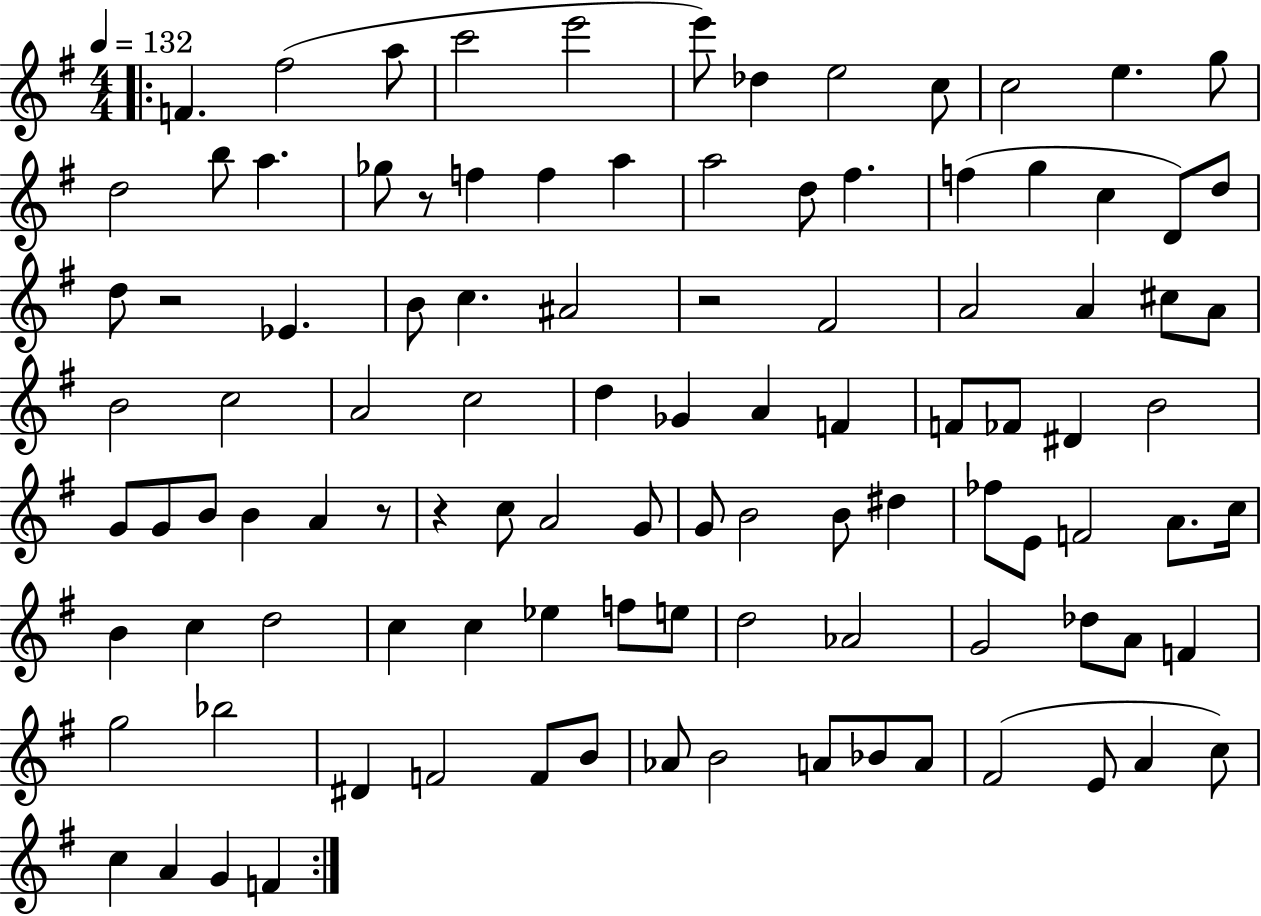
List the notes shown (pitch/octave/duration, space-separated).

F4/q. F#5/h A5/e C6/h E6/h E6/e Db5/q E5/h C5/e C5/h E5/q. G5/e D5/h B5/e A5/q. Gb5/e R/e F5/q F5/q A5/q A5/h D5/e F#5/q. F5/q G5/q C5/q D4/e D5/e D5/e R/h Eb4/q. B4/e C5/q. A#4/h R/h F#4/h A4/h A4/q C#5/e A4/e B4/h C5/h A4/h C5/h D5/q Gb4/q A4/q F4/q F4/e Fb4/e D#4/q B4/h G4/e G4/e B4/e B4/q A4/q R/e R/q C5/e A4/h G4/e G4/e B4/h B4/e D#5/q Fb5/e E4/e F4/h A4/e. C5/s B4/q C5/q D5/h C5/q C5/q Eb5/q F5/e E5/e D5/h Ab4/h G4/h Db5/e A4/e F4/q G5/h Bb5/h D#4/q F4/h F4/e B4/e Ab4/e B4/h A4/e Bb4/e A4/e F#4/h E4/e A4/q C5/e C5/q A4/q G4/q F4/q